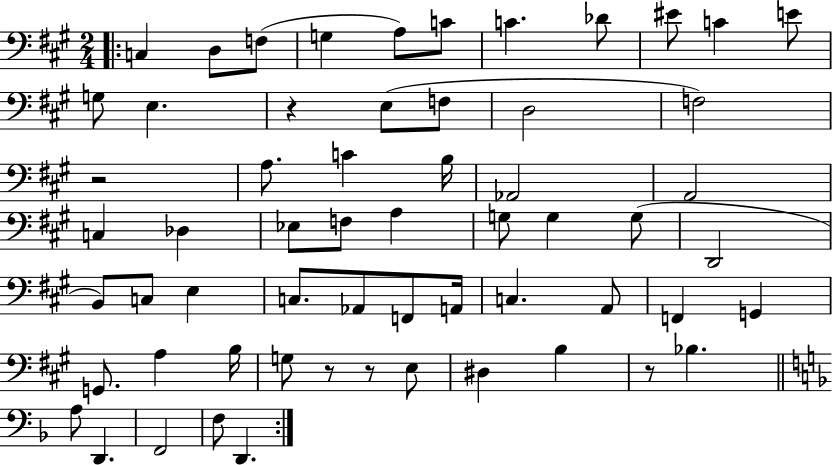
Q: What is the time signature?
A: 2/4